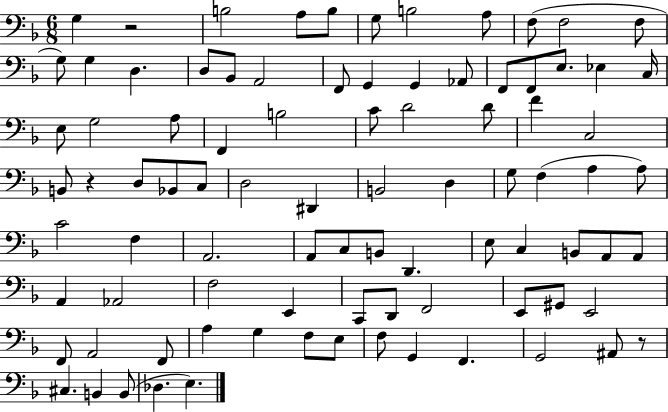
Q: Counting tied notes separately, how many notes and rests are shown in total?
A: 89